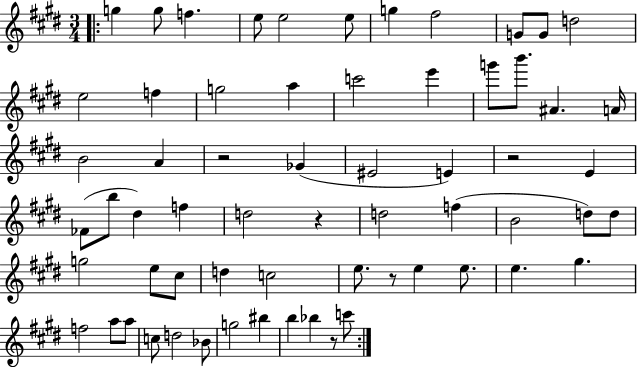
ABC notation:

X:1
T:
M:3/4
L:1/8
K:E
|: =g2 =g =f3 | e e4 e | =g2 f4 | =G =G =d4 |
e4 =f2 | =g4 a2 | =c'4 e'2 | =g' b'3/2 ^A3 =A/2 |
B4 A2 | z4 (_G2 | ^E4 =E2) | z4 E2 |
(_F b d2) =f2 | =d4 z2 | =d4 (=f2 | B4 =d) =d |
=g4 e c | =d2 =c4 | e3/2 z e2 e3/2 | e3 g3 |
=f4 a a | =c =d4 _B | =g4 ^b2 | b2 _b2 z =c' :|